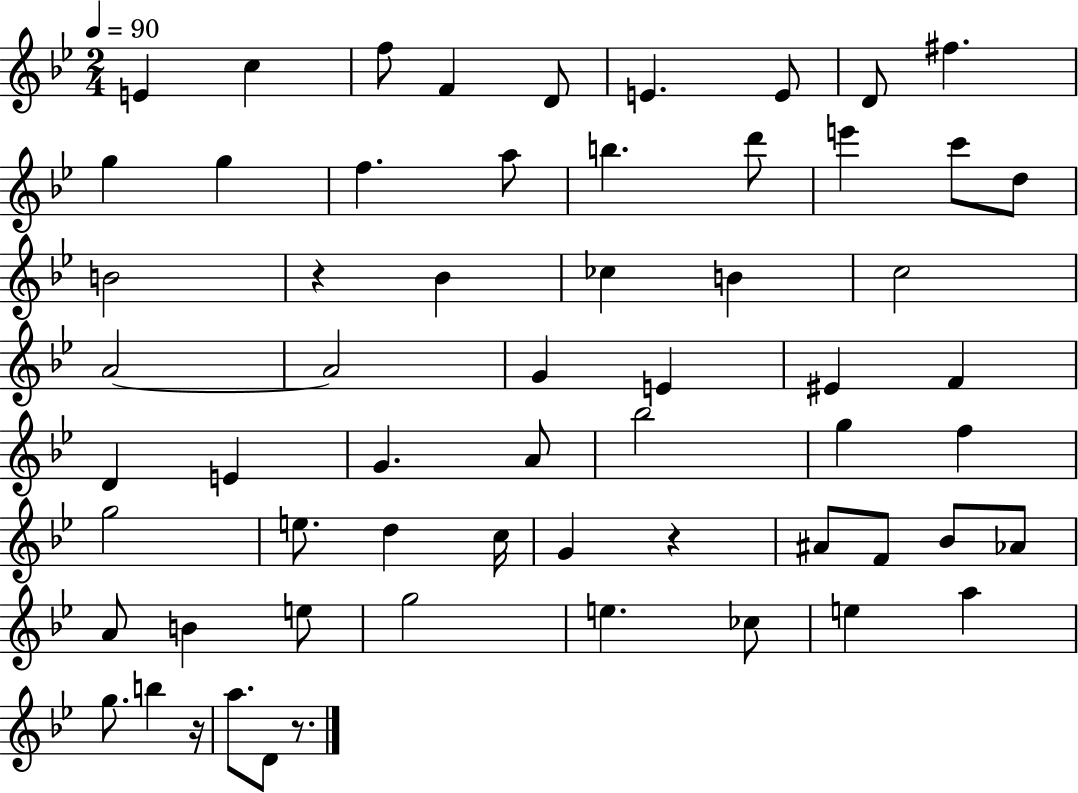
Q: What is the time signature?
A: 2/4